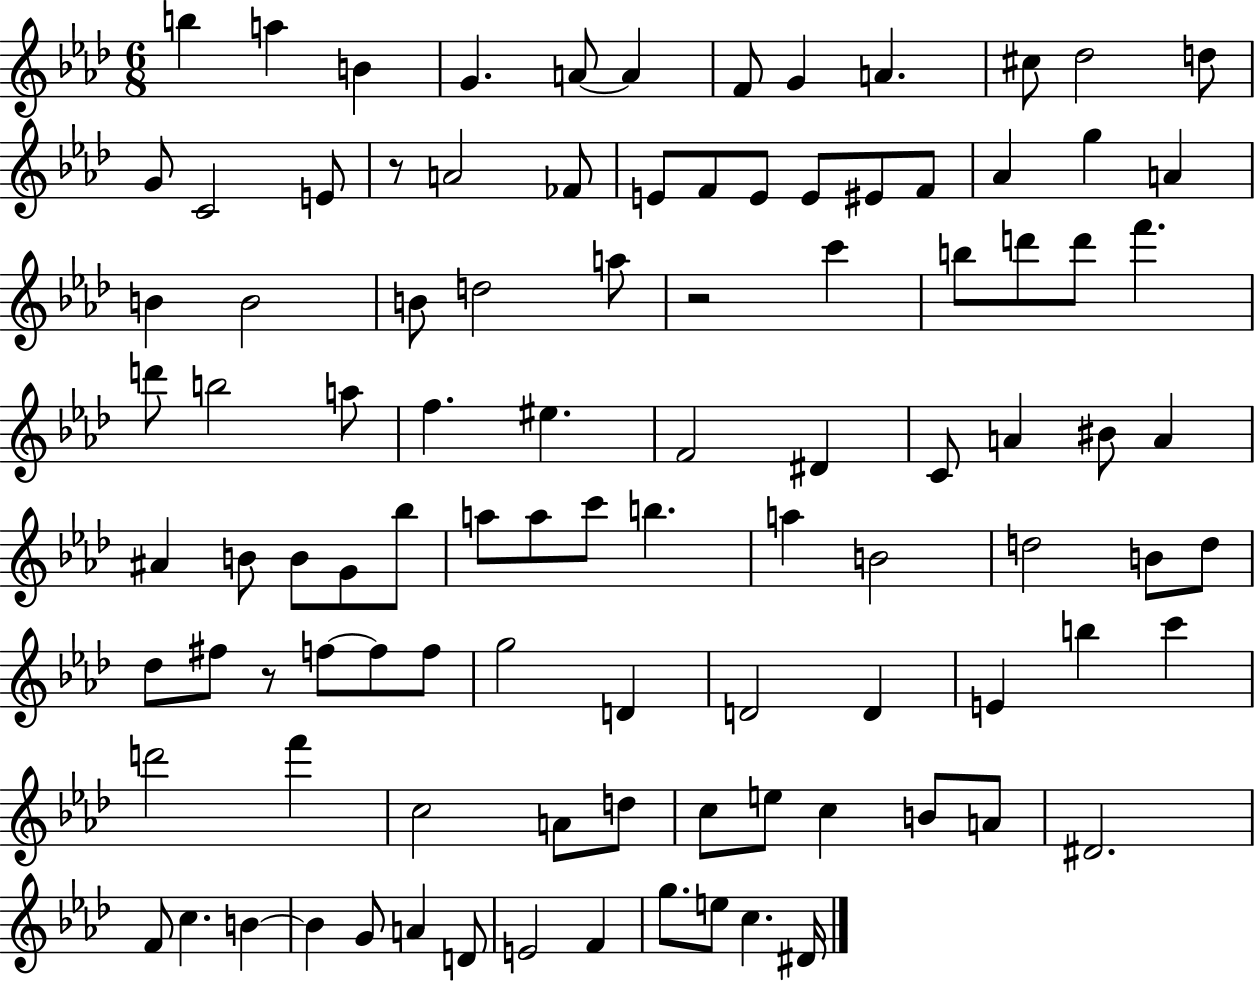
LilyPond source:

{
  \clef treble
  \numericTimeSignature
  \time 6/8
  \key aes \major
  b''4 a''4 b'4 | g'4. a'8~ a'4 | f'8 g'4 a'4. | cis''8 des''2 d''8 | \break g'8 c'2 e'8 | r8 a'2 fes'8 | e'8 f'8 e'8 e'8 eis'8 f'8 | aes'4 g''4 a'4 | \break b'4 b'2 | b'8 d''2 a''8 | r2 c'''4 | b''8 d'''8 d'''8 f'''4. | \break d'''8 b''2 a''8 | f''4. eis''4. | f'2 dis'4 | c'8 a'4 bis'8 a'4 | \break ais'4 b'8 b'8 g'8 bes''8 | a''8 a''8 c'''8 b''4. | a''4 b'2 | d''2 b'8 d''8 | \break des''8 fis''8 r8 f''8~ f''8 f''8 | g''2 d'4 | d'2 d'4 | e'4 b''4 c'''4 | \break d'''2 f'''4 | c''2 a'8 d''8 | c''8 e''8 c''4 b'8 a'8 | dis'2. | \break f'8 c''4. b'4~ | b'4 g'8 a'4 d'8 | e'2 f'4 | g''8. e''8 c''4. dis'16 | \break \bar "|."
}